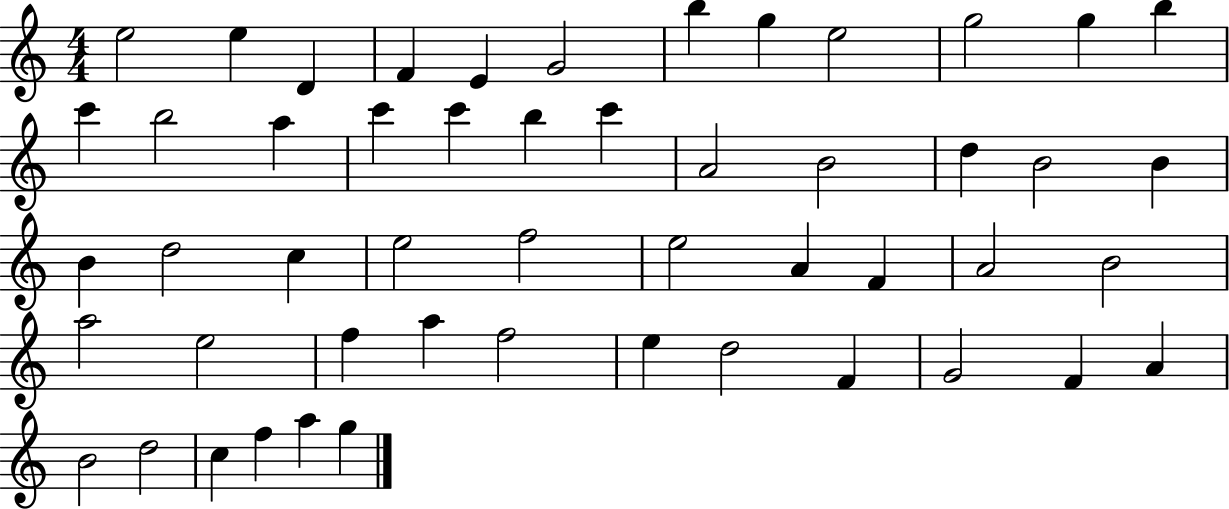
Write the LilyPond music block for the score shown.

{
  \clef treble
  \numericTimeSignature
  \time 4/4
  \key c \major
  e''2 e''4 d'4 | f'4 e'4 g'2 | b''4 g''4 e''2 | g''2 g''4 b''4 | \break c'''4 b''2 a''4 | c'''4 c'''4 b''4 c'''4 | a'2 b'2 | d''4 b'2 b'4 | \break b'4 d''2 c''4 | e''2 f''2 | e''2 a'4 f'4 | a'2 b'2 | \break a''2 e''2 | f''4 a''4 f''2 | e''4 d''2 f'4 | g'2 f'4 a'4 | \break b'2 d''2 | c''4 f''4 a''4 g''4 | \bar "|."
}